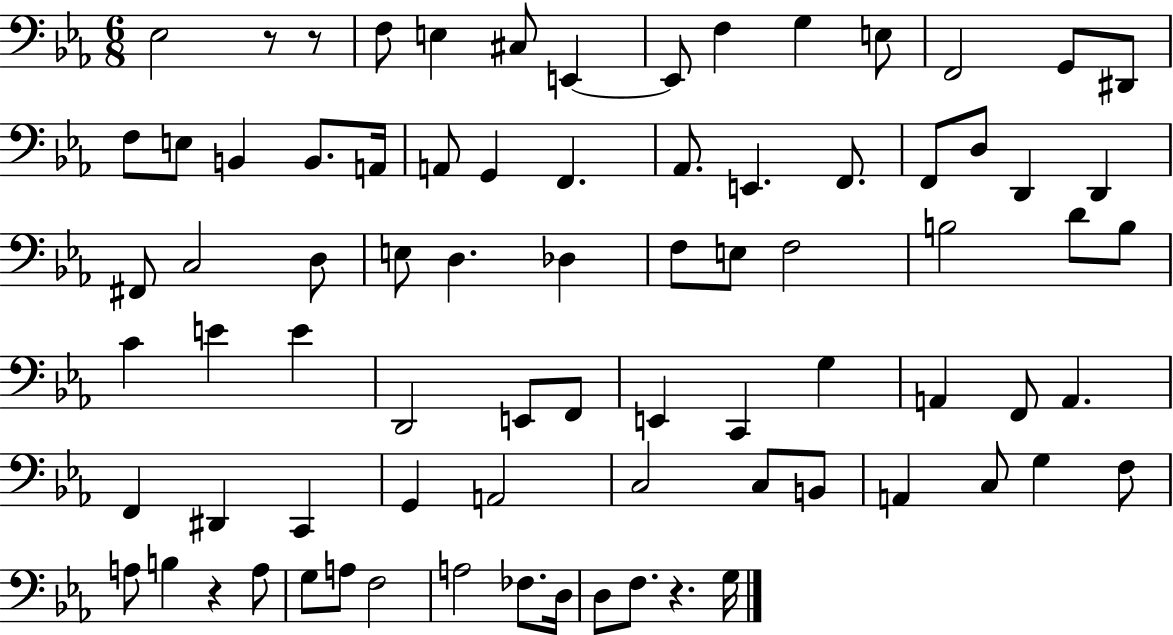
Eb3/h R/e R/e F3/e E3/q C#3/e E2/q E2/e F3/q G3/q E3/e F2/h G2/e D#2/e F3/e E3/e B2/q B2/e. A2/s A2/e G2/q F2/q. Ab2/e. E2/q. F2/e. F2/e D3/e D2/q D2/q F#2/e C3/h D3/e E3/e D3/q. Db3/q F3/e E3/e F3/h B3/h D4/e B3/e C4/q E4/q E4/q D2/h E2/e F2/e E2/q C2/q G3/q A2/q F2/e A2/q. F2/q D#2/q C2/q G2/q A2/h C3/h C3/e B2/e A2/q C3/e G3/q F3/e A3/e B3/q R/q A3/e G3/e A3/e F3/h A3/h Fb3/e. D3/s D3/e F3/e. R/q. G3/s